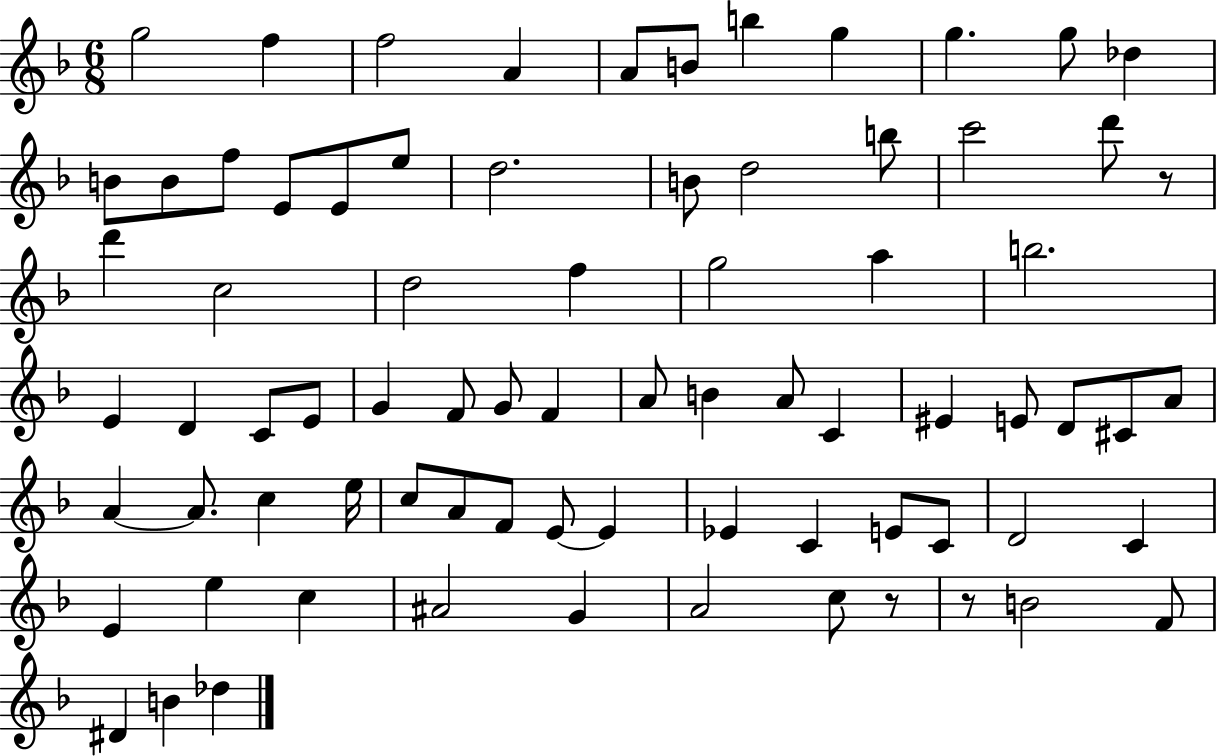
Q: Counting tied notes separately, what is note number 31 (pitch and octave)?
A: E4